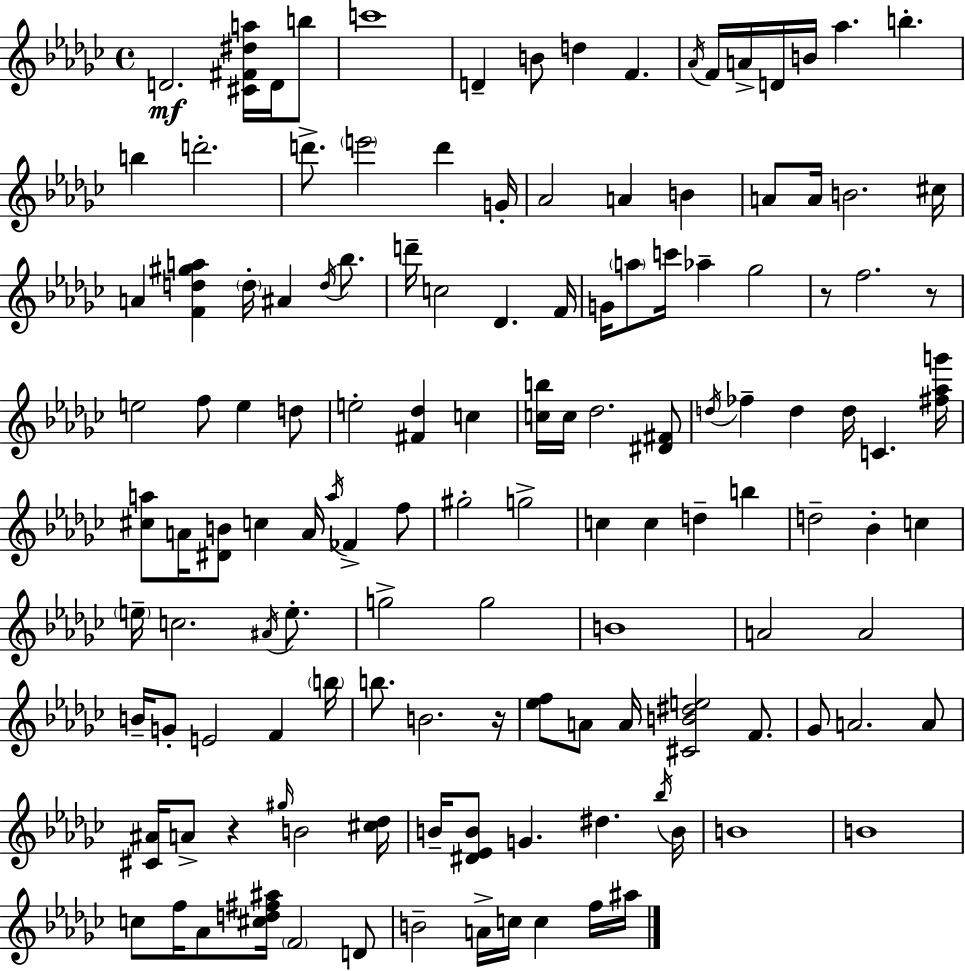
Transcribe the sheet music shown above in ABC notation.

X:1
T:
M:C
L:1/8
K:Ebm
!mf!=D6 [^C^F^d=a]/2 =D/2 =b | =c'8 | !tenuto!=D2 =B =d2 F3 | {/A/2} F/2 !accent!=A/2 =D/2 =B/2 _a3 .=b3 |
=b2 .=d'6 | !accent!=d'3/2 =e'4 =d'2 .=G/2 | A4 =A2 =B2 | =A =A/2 =B6 ^c/2 |
=A2 [F=d^g=a]2 .=d/2 ^A2 {/=d/2} b3/2 | !tenuto!=d'/2 =c4 _D3 F/2 | =G/2 =a =c'/2 !tenuto!_a2 _g4 | z f6 z |
=e4 f =e2 =d | .=e4 [^Fd]2 =c2 | [=c=b]/2 =c/2 d6 [^D^F] | {/=d/2} !tenuto!_f2 =d2 =d/2 =C3 [^fa=g']/2 |
[^c=a] =A/2 [^D=B] =c2 =A/2 {/=a/2} !accent!_F2 =f | .^g4 !accent!=g4 | =c2 =c2 !tenuto!=d2 =b2 | !tenuto!=d4 .B2 =c2 |
!tenuto!=e/2 =c6 {/^A/2} .=e3/2 | !accent!=g4 =g4 | =B8 | =A4 =A4 |
!tenuto!=B/2 .=G =E4 F2 =b/2 | =b3/2 =B6 z/2 | [ef] =A =A/2 [^C=B^d=e]4 F3/2 | G =A6 =A |
[^C^A]/2 !accent!=A z2 {^g/2} =B4 [^cd]/2 | !tenuto!=B/2 [^DE=B] =G3 ^d3 {/_b/2} =B/2 | =B8 | =B8 |
=c f/2 A [^c=d^f^a]/2 =F4 =D | !tenuto!=B4 !accent!=A/2 =c/2 =c2 f/2 ^a/2 |]